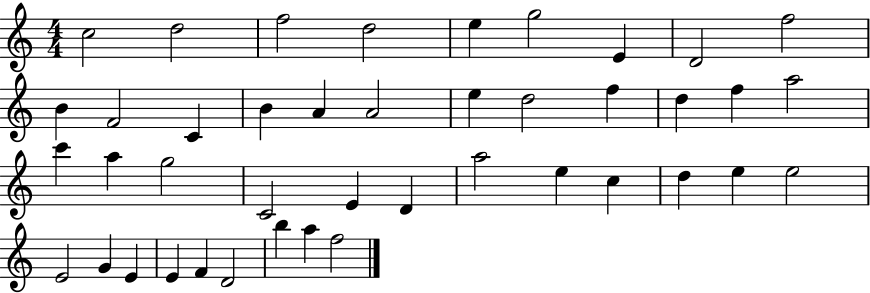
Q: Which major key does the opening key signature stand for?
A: C major